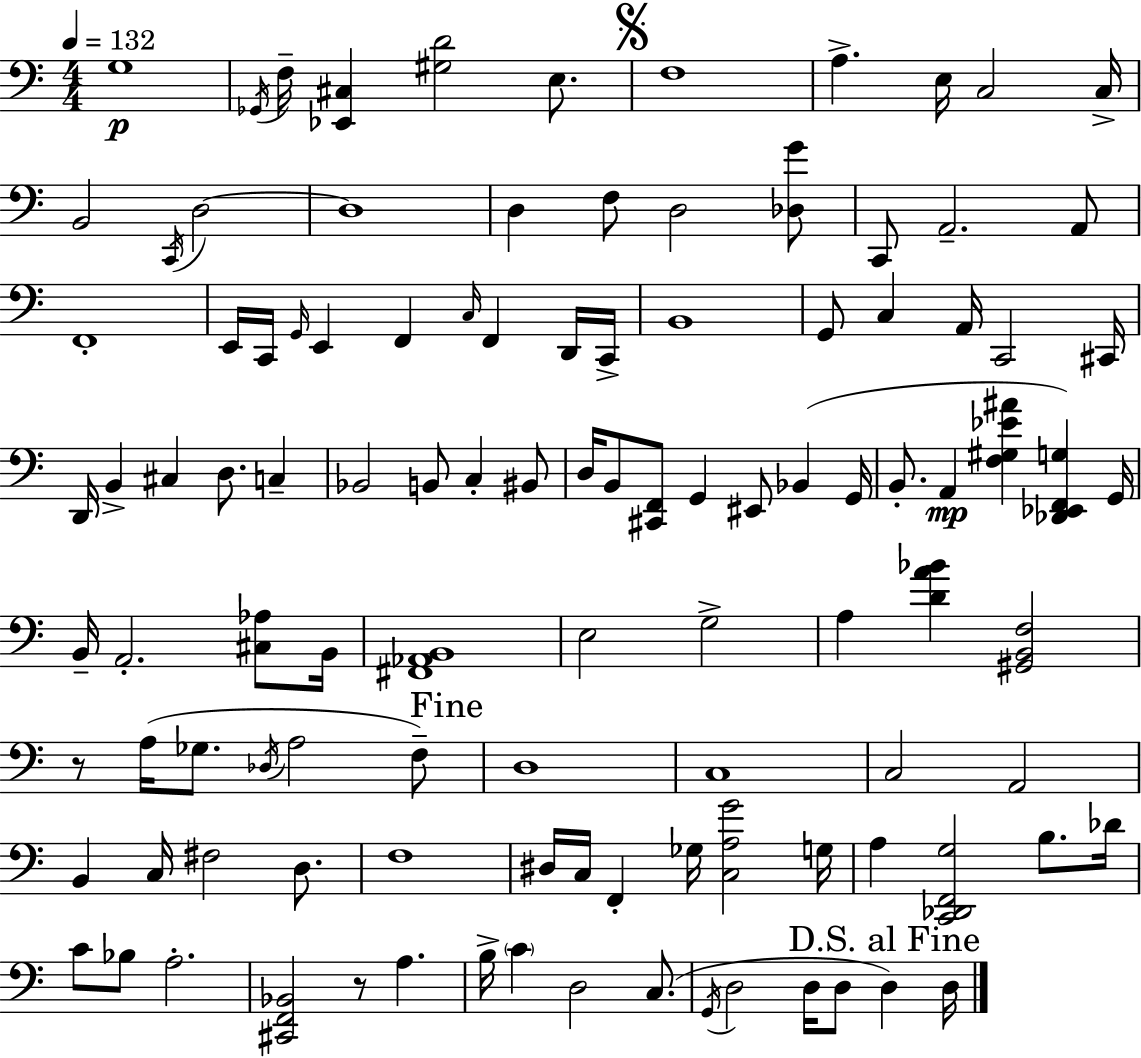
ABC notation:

X:1
T:
M:4/4
L:1/8
Q:1/4=132
K:Am clef=bass
!p!G,8 | {/_G,,/2} !tenuto!F,/2 [_E,,^C,]2 [^G,D]4 =E,3/2 !segno!| F,8 | !accent!A,3 E,/2 C,4 !accent!C,/2 |
B,,4 {/C,,/2} D,4- | D,8 | D,2 F, D,4 [_D,G] | C,, !tenuto!A,,6 A,, |
.F,,8 | E,,/2 C,,/2 {G,,/2} E,,2 F,,2 {C,/2} F,,2 D,,/2 !accent!C,,/2 | B,,8 | G,, C,2 A,,/2 C,,4 ^C,,/2 |
D,,/2 !accent!B,,2 ^C,2 D,3/2 !tenuto!=C,2 | _B,,4 =B,, .C,2 ^B,, | D,/2 B,, [^C,,F,,] G,,2 ^E,, (_B,,2 G,,/2 | .B,,3/2 !mp!A,,2 [F,^G,_E^A]2 [_D,,_E,,F,,=G,]2) =G,,/2 |
!tenuto!B,,/2 .A,,6 [^C,_A,] B,,/2 | [^F,,_A,,B,,]8 | E,4 !accent!G,4 | A,2 [DA_B]2 [^G,,=B,,F,]4 |
z (A,/2 _G,3/2 {/_D,/2} A,4 !tenuto!F,) "^Fine"| D,8 | C,8 | C,4 A,,4 |
B,,2 C,/2 ^F,4 D,3/2 | F,8 | ^D,/2 C,/2 .F,,2 _G,/2 [C,A,=G]4 =G,/2 | A,2 [C,,_D,,F,,G,]4 B,3/2 _D/2 |
C _B, .A,6 | [^C,,F,,_B,,]4 z A,3 | !accent!B,/2 C2 D,4 (C,3/2 | {/G,,/2} D,4 D,/2 D, D,2) D,/2 "^D.S. al Fine"|]